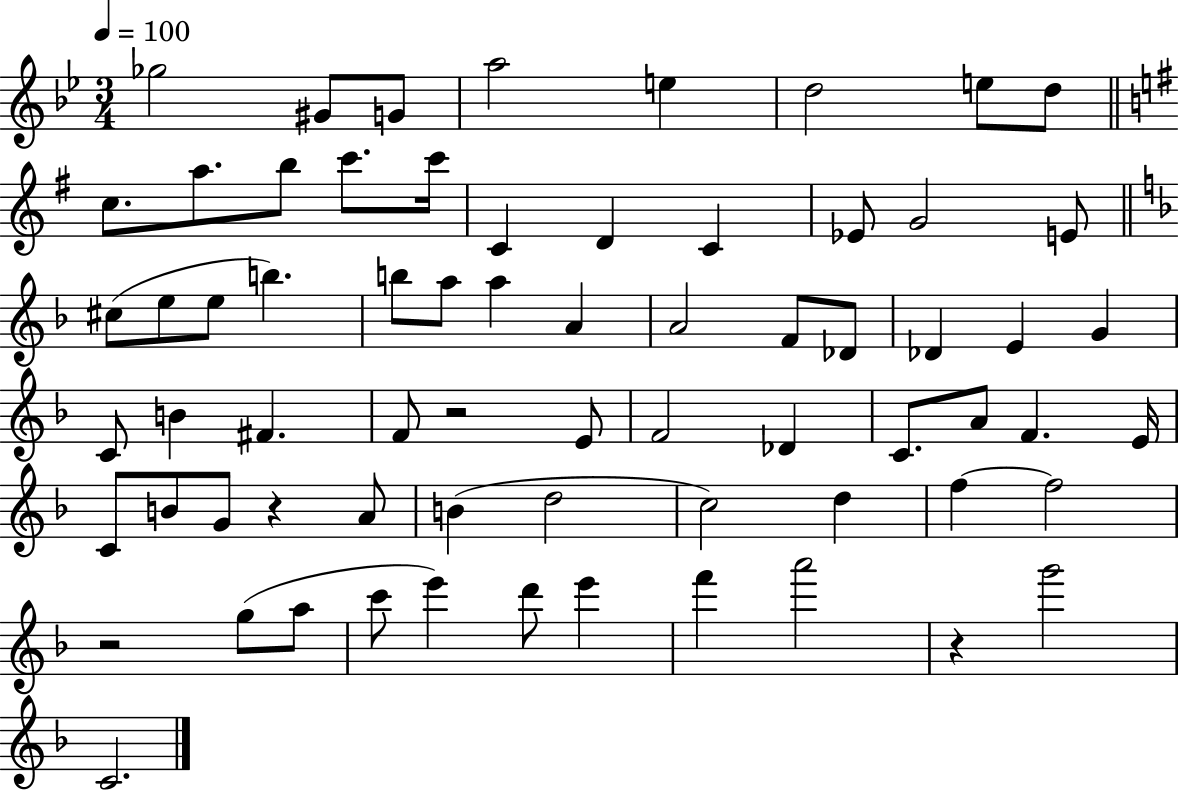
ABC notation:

X:1
T:
M:3/4
L:1/8
Q:1/4=100
K:Bb
_g4 ^G =G | a4 =e2 | d4 =e d ||
K:G
c3/2 a3/2 b c'3/2 c'/2 | C2 D2 C2 | _E G4 =E ||
K:Dm
(^c e e =b3) | =b a a2 A2 | A4 F _D | _D2 E2 G2 |
C =B2 ^F3 | F z4 E | F4 _D2 | C3/2 A F3 E/2 |
C =B G z2 A | (=B2 d4 | c4) d2 | f2- f4 |
z4 (g a | c' e'2) d' e'2 | f'2 a'4 | z2 g'4 |
C6 |]